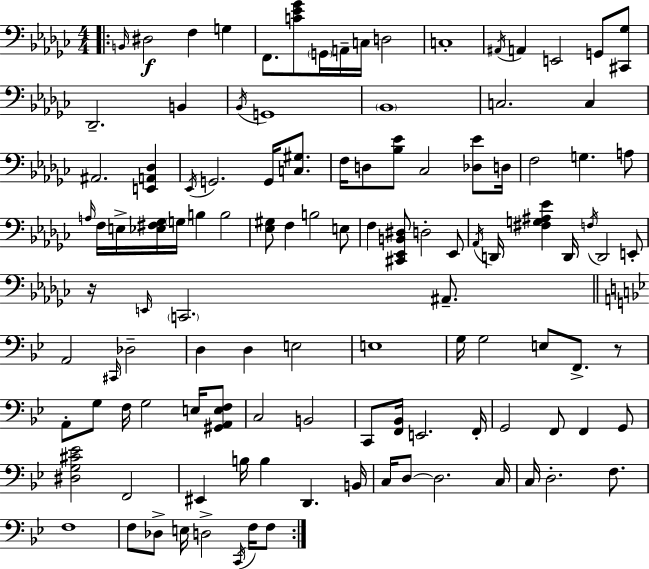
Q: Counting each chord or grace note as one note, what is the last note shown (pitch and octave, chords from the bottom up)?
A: F3